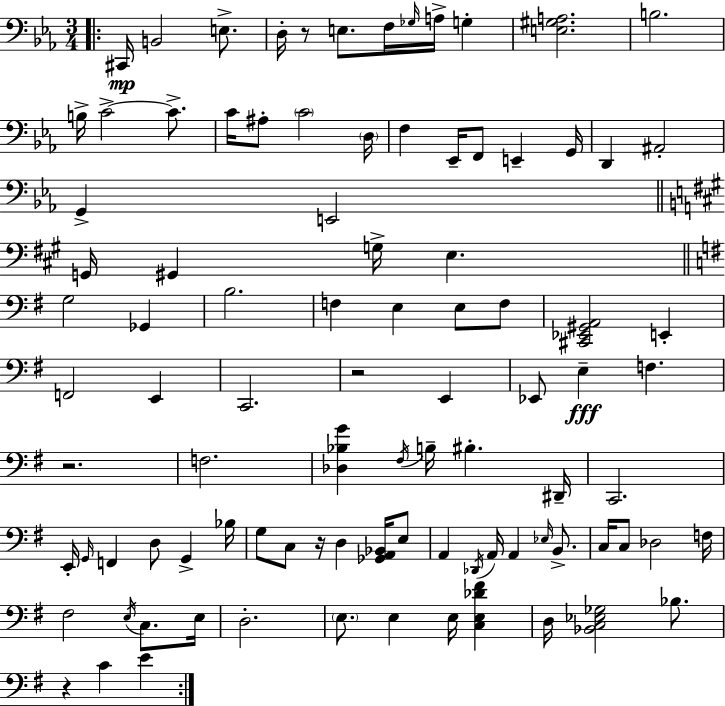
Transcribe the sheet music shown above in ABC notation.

X:1
T:
M:3/4
L:1/8
K:Eb clef=bass
|: !mp!^C,,/2 =B,,4 !accent!=E,3/2 | .D,/2 z =E,3/2 F,/2 {_G,/2} !accent!=A,/2 .=G,2 | [=E,^G,=A,]6 | =B,6 |
!accent!=B,/2 !accent!C4- !accent!C3/2 | C/2 .^A, C4 D,/2 | F,2 !tenuto!E,,/2 F,, !tenuto!=E,,2 G,,/2 | D,,2 .^A,,4 |
!accent!G,,2 =E,,4 ||
K:A clef=bass
=G,,/2 ^G,,2 !accent!=G,/2 E,3 ||
K:G clef=bass
G,4 _G,,2 | B,6 | =F,2 E,2 E, =F, | [^C,,_E,,^G,,A,,]4 .=E,,2 |
=F,,4 E,,2 | C,,6 | z4 E,,2 | _E,, !fff!!tenuto!=E,2 =F,3 |
z6 | =F,6 | [_D,_B,G]2 {/F,/2} !tenuto!=B,/2 .^B,3 !tenuto!^D,,/2 | C,,6 |
.E,,/2 {G,,/2} =F,,2 D, !accent!G,,2 _B,/2 | G, C, z/2 D,2 [_G,,A,,_B,,]/2 E, | A,,2 {/_D,,/2} A,,/2 A,,2 {_E,/2} !accent!B,,3/2 | C,/2 C, _D,4 =F,/2 |
F,4 {/E,/2} C,3/2 E,/2 | .D,6 | E,3/2 E,2 E,/2 [C,E,_DF]2 | D,/2 [_B,,C,_E,_G,]4 _B,3/2 |
z2 C2 E2 :|